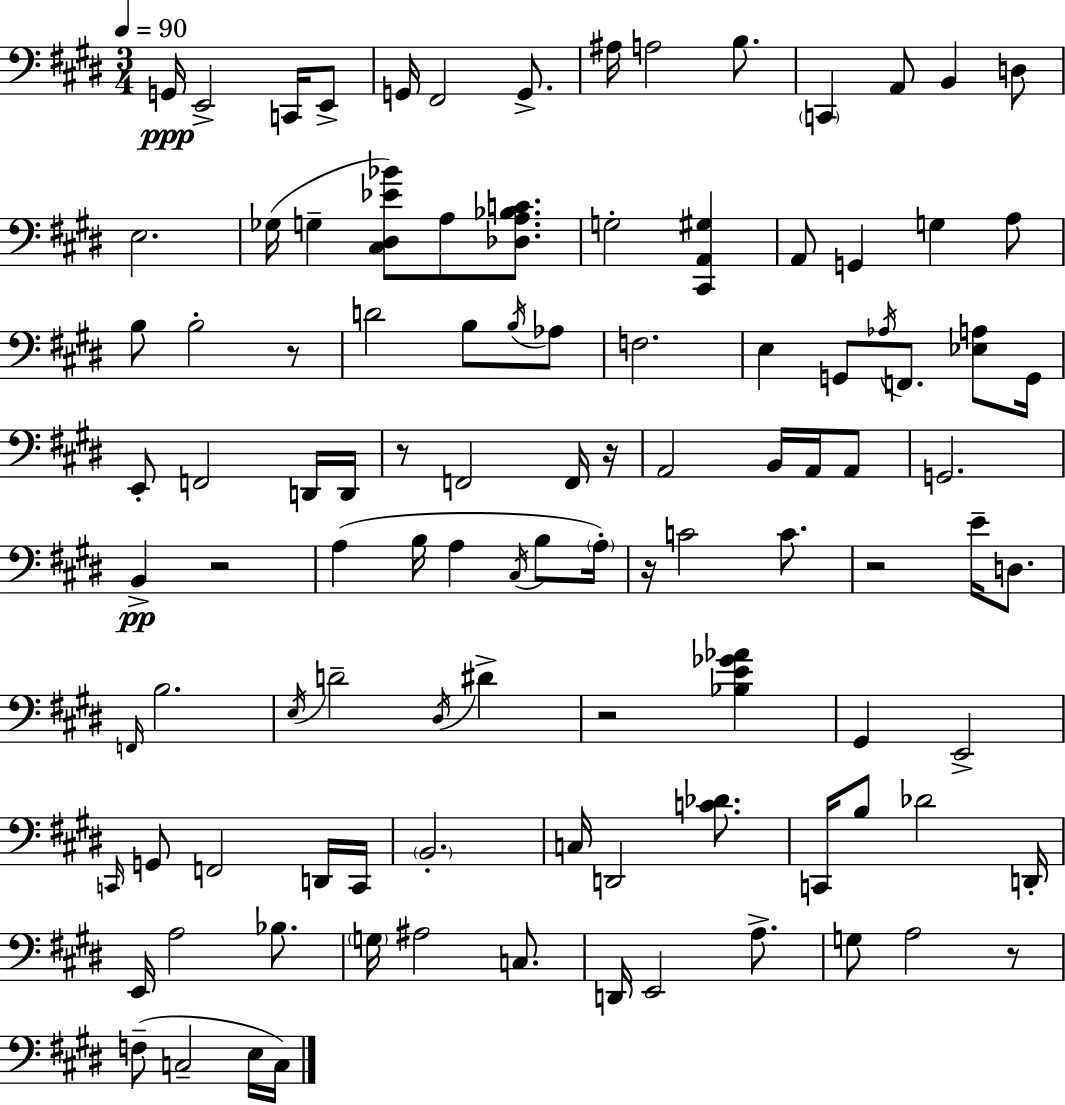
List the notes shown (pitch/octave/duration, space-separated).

G2/s E2/h C2/s E2/e G2/s F#2/h G2/e. A#3/s A3/h B3/e. C2/q A2/e B2/q D3/e E3/h. Gb3/s G3/q [C#3,D#3,Eb4,Bb4]/e A3/e [Db3,A3,Bb3,C4]/e. G3/h [C#2,A2,G#3]/q A2/e G2/q G3/q A3/e B3/e B3/h R/e D4/h B3/e {B3/s} Ab3/e F3/h. E3/q G2/e {Ab3/s} F2/e. [Eb3,A3]/e G2/s E2/e F2/h D2/s D2/s R/e F2/h F2/s R/s A2/h B2/s A2/s A2/e G2/h. B2/q R/h A3/q B3/s A3/q {C#3/s} B3/e A3/s R/s C4/h C4/e. R/h E4/s D3/e. {F2/s} B3/h. {E3/s} D4/h {D#3/s} D#4/q R/h [Bb3,E4,Gb4,Ab4]/q G#2/q E2/h {C2/s} G2/e F2/h D2/s C2/s B2/h. C3/s D2/h [C4,Db4]/e. C2/s B3/e Db4/h D2/s E2/s A3/h Bb3/e. G3/s A#3/h C3/e. D2/s E2/h A3/e. G3/e A3/h R/e F3/e C3/h E3/s C3/s